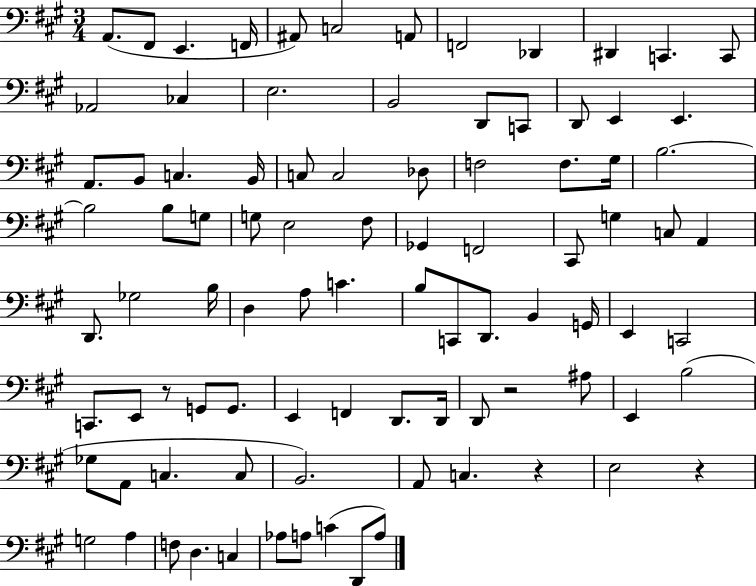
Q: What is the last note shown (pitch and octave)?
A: A3